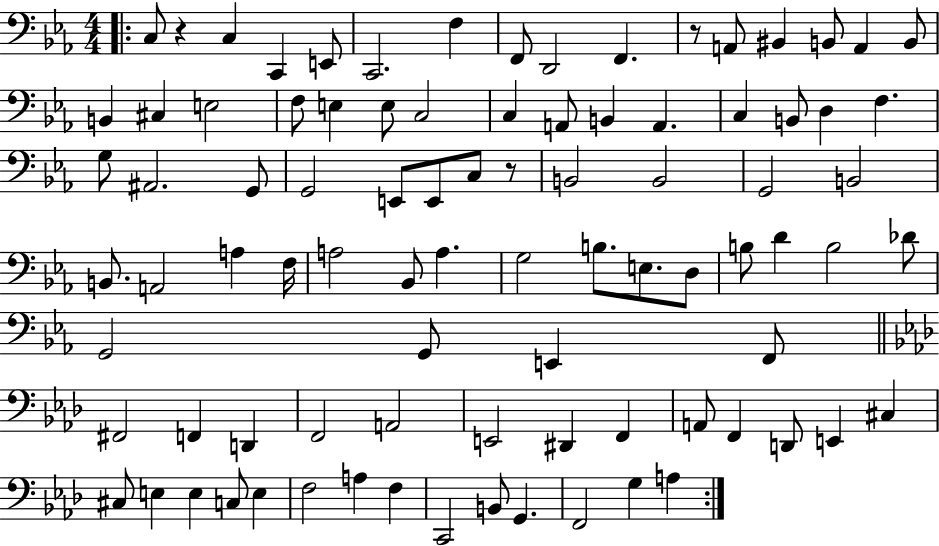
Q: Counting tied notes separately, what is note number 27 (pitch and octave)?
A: B2